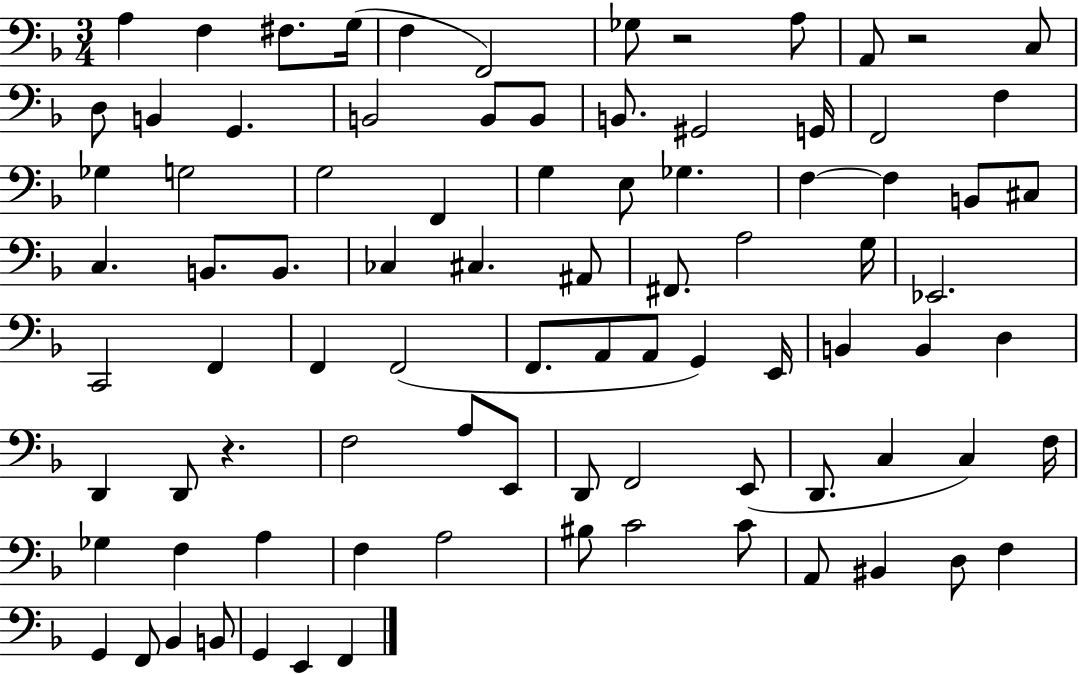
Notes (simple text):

A3/q F3/q F#3/e. G3/s F3/q F2/h Gb3/e R/h A3/e A2/e R/h C3/e D3/e B2/q G2/q. B2/h B2/e B2/e B2/e. G#2/h G2/s F2/h F3/q Gb3/q G3/h G3/h F2/q G3/q E3/e Gb3/q. F3/q F3/q B2/e C#3/e C3/q. B2/e. B2/e. Cb3/q C#3/q. A#2/e F#2/e. A3/h G3/s Eb2/h. C2/h F2/q F2/q F2/h F2/e. A2/e A2/e G2/q E2/s B2/q B2/q D3/q D2/q D2/e R/q. F3/h A3/e E2/e D2/e F2/h E2/e D2/e. C3/q C3/q F3/s Gb3/q F3/q A3/q F3/q A3/h B#3/e C4/h C4/e A2/e B#2/q D3/e F3/q G2/q F2/e Bb2/q B2/e G2/q E2/q F2/q